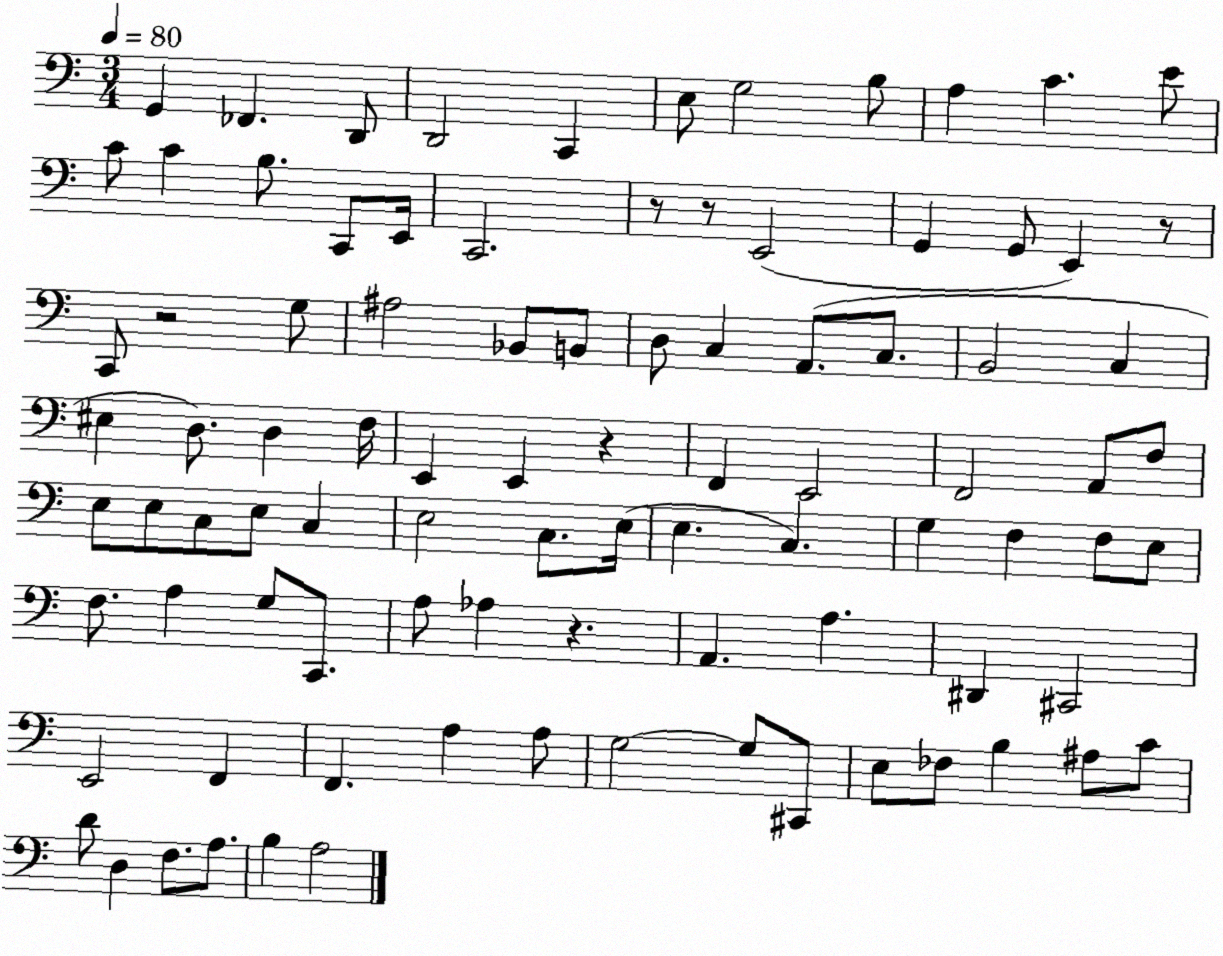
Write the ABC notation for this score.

X:1
T:
M:3/4
L:1/8
Q:1/4=80
K:C clef=bass
G,,2 _F,,3 D,, | D,,4 C,,2 | E, G,4 B, | A,2 C3 E |
C C2 B,3/2 C,, E,,/2 | C,,6 | z z (E,,4 | G,,2 G,, E,,2) z |
C,, z4 G, | ^A,4 _B,, =B,, | D, C,2 (A,,3/2 C,3/2 | B,,4 C,2 |
^E,2 D,3/2) D,2 F,/2 | E,,2 E,,2 z2 | F,,2 E,,4 | F,,4 A,, F, |
E, E, C, E, C,2 | E,4 C,3/2 (E,/2 | E,3 C,3) | G,2 F,2 F, E, |
F,3/2 A,2 G, C,,3/2 | A, _A,2 z3 | A,,3 A,3 | ^D,,2 ^C,,4 |
E,,4 F,,2 | F,,3 A,2 A, | G,4- G, ^C,, | E, _F, B,2 ^A, C |
D D,2 F,3/2 A,3/2 | B,2 A,4 |]